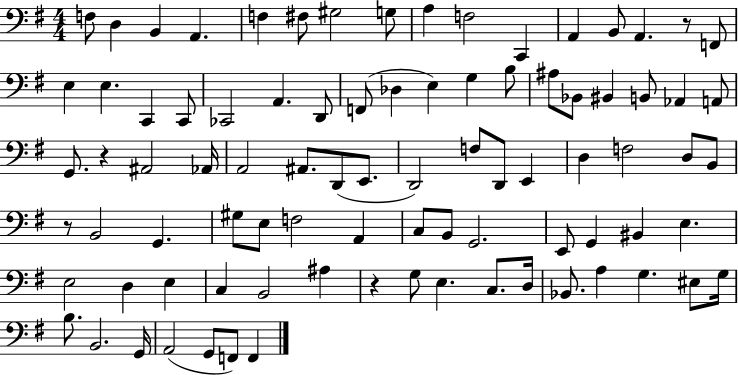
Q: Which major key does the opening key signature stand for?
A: G major